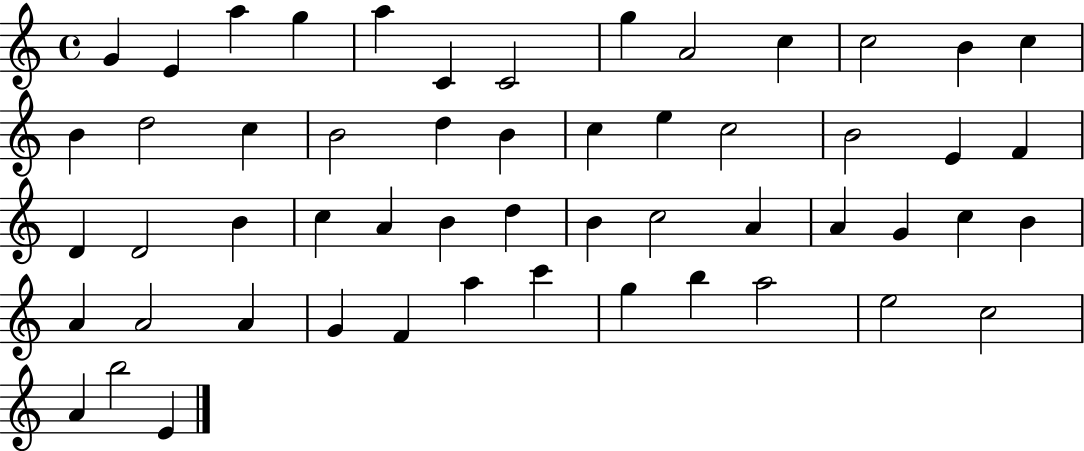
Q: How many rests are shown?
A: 0